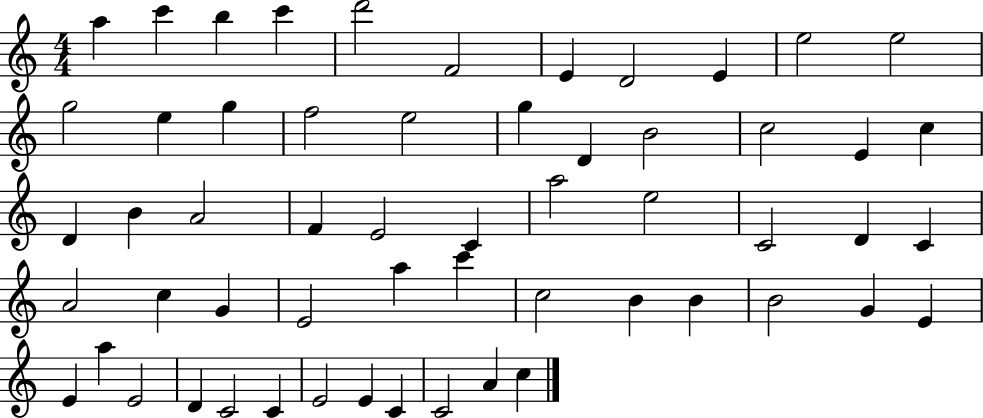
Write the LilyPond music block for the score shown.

{
  \clef treble
  \numericTimeSignature
  \time 4/4
  \key c \major
  a''4 c'''4 b''4 c'''4 | d'''2 f'2 | e'4 d'2 e'4 | e''2 e''2 | \break g''2 e''4 g''4 | f''2 e''2 | g''4 d'4 b'2 | c''2 e'4 c''4 | \break d'4 b'4 a'2 | f'4 e'2 c'4 | a''2 e''2 | c'2 d'4 c'4 | \break a'2 c''4 g'4 | e'2 a''4 c'''4 | c''2 b'4 b'4 | b'2 g'4 e'4 | \break e'4 a''4 e'2 | d'4 c'2 c'4 | e'2 e'4 c'4 | c'2 a'4 c''4 | \break \bar "|."
}